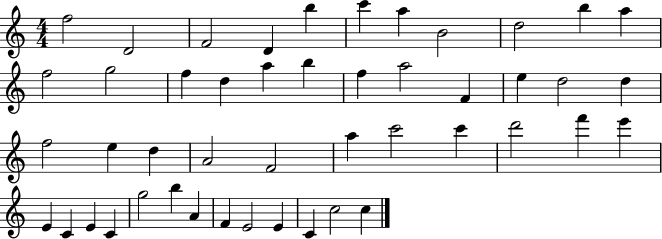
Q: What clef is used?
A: treble